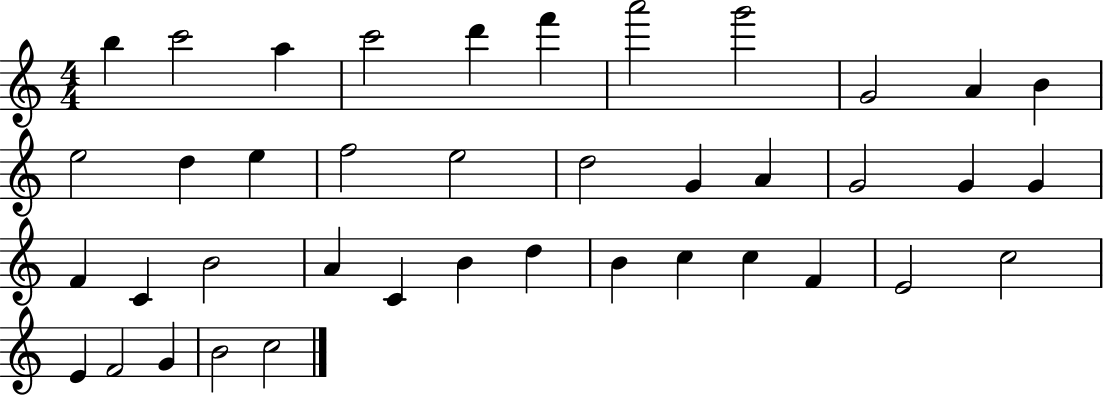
{
  \clef treble
  \numericTimeSignature
  \time 4/4
  \key c \major
  b''4 c'''2 a''4 | c'''2 d'''4 f'''4 | a'''2 g'''2 | g'2 a'4 b'4 | \break e''2 d''4 e''4 | f''2 e''2 | d''2 g'4 a'4 | g'2 g'4 g'4 | \break f'4 c'4 b'2 | a'4 c'4 b'4 d''4 | b'4 c''4 c''4 f'4 | e'2 c''2 | \break e'4 f'2 g'4 | b'2 c''2 | \bar "|."
}